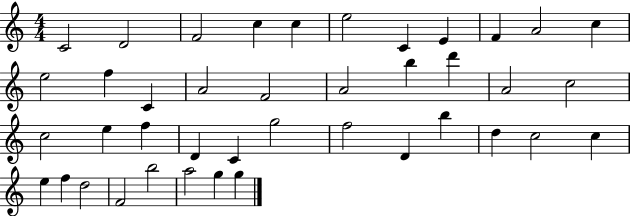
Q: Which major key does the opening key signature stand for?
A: C major